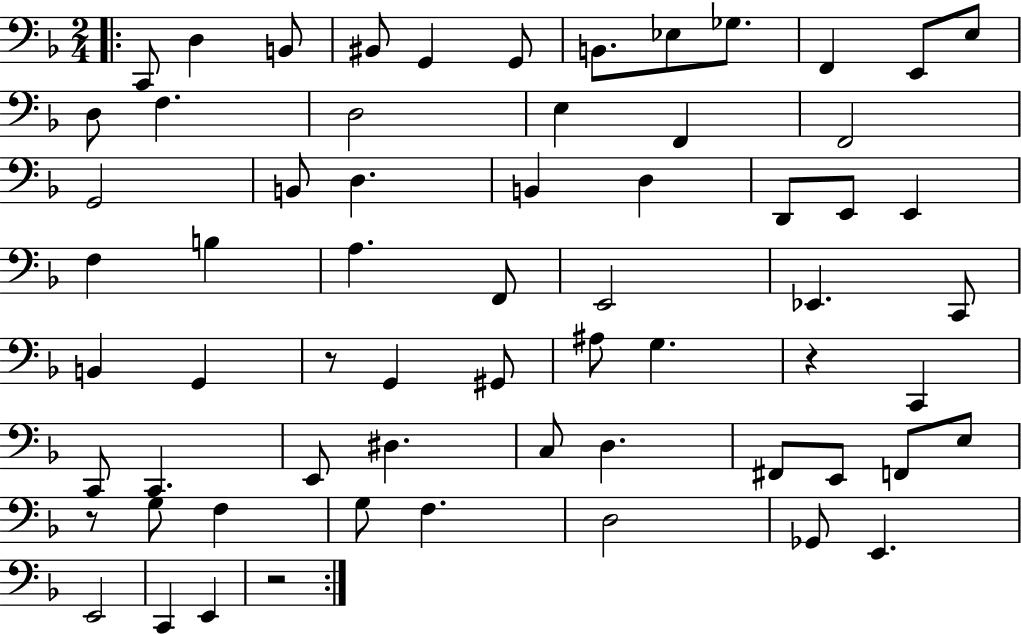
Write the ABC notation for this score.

X:1
T:
M:2/4
L:1/8
K:F clef=bass
|: C,, D,2 =B,, | ^B,, G,,2 G,, | =B,,3/2 _E, _G,3/2 | F,,2 E,, E, |
D, F,3 | D,4 | E,2 F,,2 | F,,4 |
G,,4 | =B,, D,3 | =B,,2 D,2 | D,, E,, E,,2 |
F,2 =B,2 | A,3 F,, | E,,4 | _E,,3 C,, |
=B,,2 G,,2 | z G,,2 ^G,, | ^A, G,3 | z2 C,,2 |
C,, C,,3 | E,, ^D,3 | C, D,3 | ^F,, E,, =F,, E, |
z G, F,2 | G, F,3 | D,4 | _G,, E,,3 |
E,,4 | C,,2 E,,2 | z4 :|